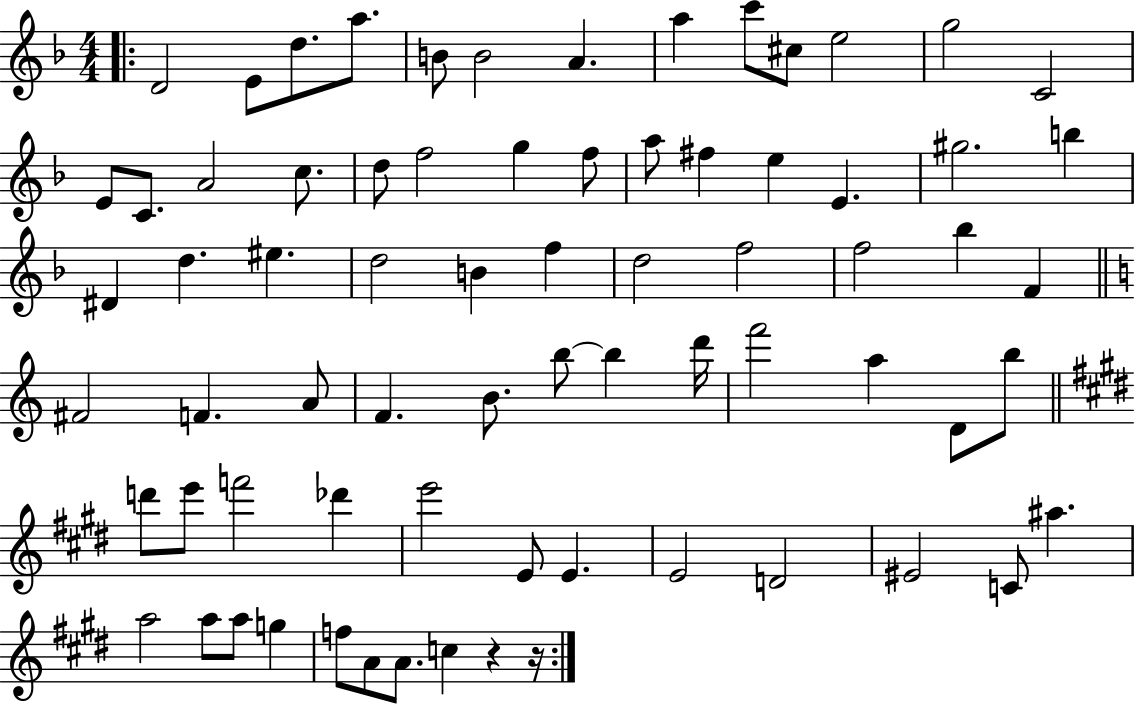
X:1
T:
M:4/4
L:1/8
K:F
|: D4 E d3/2 a3/2 | =B =B4 A3 | a2 c' ^c e4 | g4 C4 |
E C3/2 A4 c3/2 | d f4 g2 f | a ^f2 e2 E3 | ^g6 =b2 |
^D2 =d3 ^e3 | d4 =B2 f2 | d4 f4 | f4 b2 F2 ||
K:C
^F4 =F3 A | F3 B3/2 b- b2 d'/2 | f'4 a2 D b ||
K:E
=d' e' =f'4 _d'2 | e'4 E E3 | E4 =D4 | ^E4 =C ^a3 |
a4 a a =g2 | =f A A3/2 =c2 z2 z/2 :|